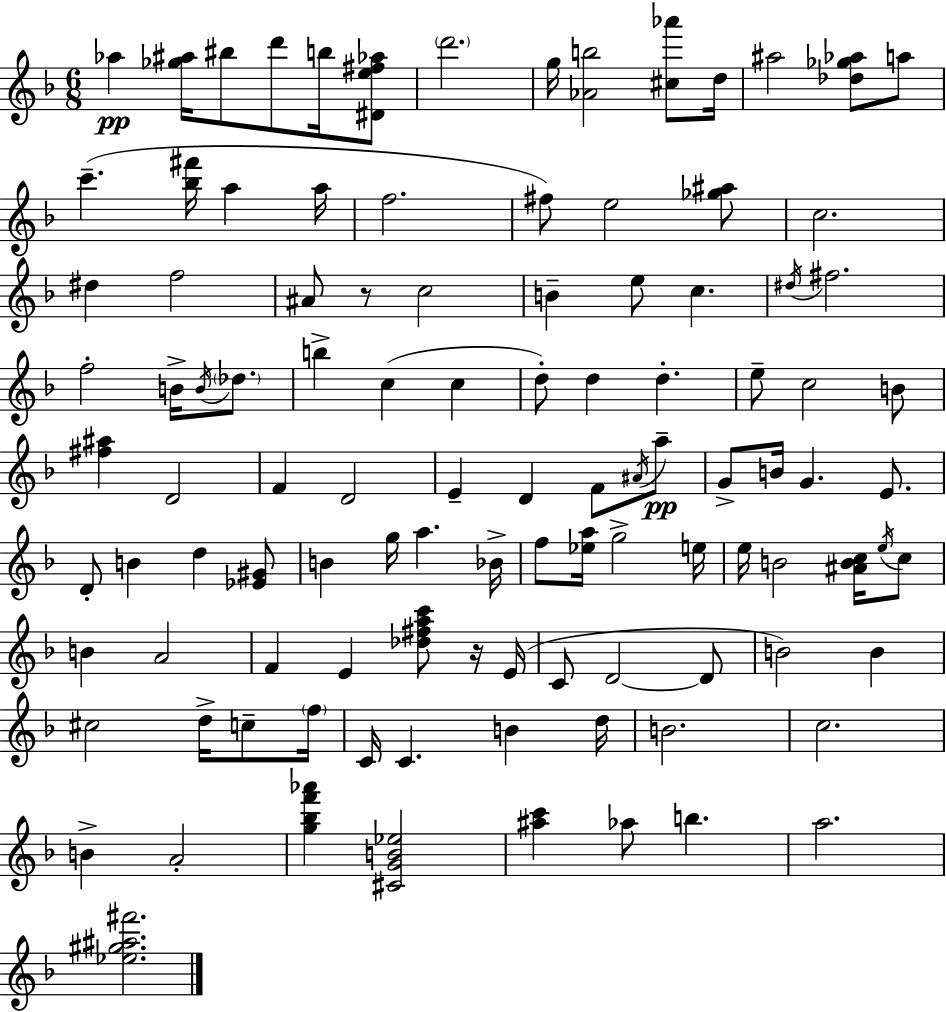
Ab5/q [Gb5,A#5]/s B#5/e D6/e B5/s [D#4,E5,F#5,Ab5]/e D6/h. G5/s [Ab4,B5]/h [C#5,Ab6]/e D5/s A#5/h [Db5,Gb5,Ab5]/e A5/e C6/q. [Bb5,F#6]/s A5/q A5/s F5/h. F#5/e E5/h [Gb5,A#5]/e C5/h. D#5/q F5/h A#4/e R/e C5/h B4/q E5/e C5/q. {D#5/s} F#5/h. F5/h B4/s {B4/s} Db5/e. B5/q C5/q C5/q D5/e D5/q D5/q. E5/e C5/h B4/e [F#5,A#5]/q D4/h F4/q D4/h E4/q D4/q F4/e {A#4/s} A5/e G4/e B4/s G4/q. E4/e. D4/e B4/q D5/q [Eb4,G#4]/e B4/q G5/s A5/q. Bb4/s F5/e [Eb5,A5]/s G5/h E5/s E5/s B4/h [A#4,B4,C5]/s {E5/s} C5/e B4/q A4/h F4/q E4/q [Db5,F#5,A5,C6]/e R/s E4/s C4/e D4/h D4/e B4/h B4/q C#5/h D5/s C5/e F5/s C4/s C4/q. B4/q D5/s B4/h. C5/h. B4/q A4/h [G5,Bb5,F6,Ab6]/q [C#4,G4,B4,Eb5]/h [A#5,C6]/q Ab5/e B5/q. A5/h. [Eb5,G#5,A#5,F#6]/h.